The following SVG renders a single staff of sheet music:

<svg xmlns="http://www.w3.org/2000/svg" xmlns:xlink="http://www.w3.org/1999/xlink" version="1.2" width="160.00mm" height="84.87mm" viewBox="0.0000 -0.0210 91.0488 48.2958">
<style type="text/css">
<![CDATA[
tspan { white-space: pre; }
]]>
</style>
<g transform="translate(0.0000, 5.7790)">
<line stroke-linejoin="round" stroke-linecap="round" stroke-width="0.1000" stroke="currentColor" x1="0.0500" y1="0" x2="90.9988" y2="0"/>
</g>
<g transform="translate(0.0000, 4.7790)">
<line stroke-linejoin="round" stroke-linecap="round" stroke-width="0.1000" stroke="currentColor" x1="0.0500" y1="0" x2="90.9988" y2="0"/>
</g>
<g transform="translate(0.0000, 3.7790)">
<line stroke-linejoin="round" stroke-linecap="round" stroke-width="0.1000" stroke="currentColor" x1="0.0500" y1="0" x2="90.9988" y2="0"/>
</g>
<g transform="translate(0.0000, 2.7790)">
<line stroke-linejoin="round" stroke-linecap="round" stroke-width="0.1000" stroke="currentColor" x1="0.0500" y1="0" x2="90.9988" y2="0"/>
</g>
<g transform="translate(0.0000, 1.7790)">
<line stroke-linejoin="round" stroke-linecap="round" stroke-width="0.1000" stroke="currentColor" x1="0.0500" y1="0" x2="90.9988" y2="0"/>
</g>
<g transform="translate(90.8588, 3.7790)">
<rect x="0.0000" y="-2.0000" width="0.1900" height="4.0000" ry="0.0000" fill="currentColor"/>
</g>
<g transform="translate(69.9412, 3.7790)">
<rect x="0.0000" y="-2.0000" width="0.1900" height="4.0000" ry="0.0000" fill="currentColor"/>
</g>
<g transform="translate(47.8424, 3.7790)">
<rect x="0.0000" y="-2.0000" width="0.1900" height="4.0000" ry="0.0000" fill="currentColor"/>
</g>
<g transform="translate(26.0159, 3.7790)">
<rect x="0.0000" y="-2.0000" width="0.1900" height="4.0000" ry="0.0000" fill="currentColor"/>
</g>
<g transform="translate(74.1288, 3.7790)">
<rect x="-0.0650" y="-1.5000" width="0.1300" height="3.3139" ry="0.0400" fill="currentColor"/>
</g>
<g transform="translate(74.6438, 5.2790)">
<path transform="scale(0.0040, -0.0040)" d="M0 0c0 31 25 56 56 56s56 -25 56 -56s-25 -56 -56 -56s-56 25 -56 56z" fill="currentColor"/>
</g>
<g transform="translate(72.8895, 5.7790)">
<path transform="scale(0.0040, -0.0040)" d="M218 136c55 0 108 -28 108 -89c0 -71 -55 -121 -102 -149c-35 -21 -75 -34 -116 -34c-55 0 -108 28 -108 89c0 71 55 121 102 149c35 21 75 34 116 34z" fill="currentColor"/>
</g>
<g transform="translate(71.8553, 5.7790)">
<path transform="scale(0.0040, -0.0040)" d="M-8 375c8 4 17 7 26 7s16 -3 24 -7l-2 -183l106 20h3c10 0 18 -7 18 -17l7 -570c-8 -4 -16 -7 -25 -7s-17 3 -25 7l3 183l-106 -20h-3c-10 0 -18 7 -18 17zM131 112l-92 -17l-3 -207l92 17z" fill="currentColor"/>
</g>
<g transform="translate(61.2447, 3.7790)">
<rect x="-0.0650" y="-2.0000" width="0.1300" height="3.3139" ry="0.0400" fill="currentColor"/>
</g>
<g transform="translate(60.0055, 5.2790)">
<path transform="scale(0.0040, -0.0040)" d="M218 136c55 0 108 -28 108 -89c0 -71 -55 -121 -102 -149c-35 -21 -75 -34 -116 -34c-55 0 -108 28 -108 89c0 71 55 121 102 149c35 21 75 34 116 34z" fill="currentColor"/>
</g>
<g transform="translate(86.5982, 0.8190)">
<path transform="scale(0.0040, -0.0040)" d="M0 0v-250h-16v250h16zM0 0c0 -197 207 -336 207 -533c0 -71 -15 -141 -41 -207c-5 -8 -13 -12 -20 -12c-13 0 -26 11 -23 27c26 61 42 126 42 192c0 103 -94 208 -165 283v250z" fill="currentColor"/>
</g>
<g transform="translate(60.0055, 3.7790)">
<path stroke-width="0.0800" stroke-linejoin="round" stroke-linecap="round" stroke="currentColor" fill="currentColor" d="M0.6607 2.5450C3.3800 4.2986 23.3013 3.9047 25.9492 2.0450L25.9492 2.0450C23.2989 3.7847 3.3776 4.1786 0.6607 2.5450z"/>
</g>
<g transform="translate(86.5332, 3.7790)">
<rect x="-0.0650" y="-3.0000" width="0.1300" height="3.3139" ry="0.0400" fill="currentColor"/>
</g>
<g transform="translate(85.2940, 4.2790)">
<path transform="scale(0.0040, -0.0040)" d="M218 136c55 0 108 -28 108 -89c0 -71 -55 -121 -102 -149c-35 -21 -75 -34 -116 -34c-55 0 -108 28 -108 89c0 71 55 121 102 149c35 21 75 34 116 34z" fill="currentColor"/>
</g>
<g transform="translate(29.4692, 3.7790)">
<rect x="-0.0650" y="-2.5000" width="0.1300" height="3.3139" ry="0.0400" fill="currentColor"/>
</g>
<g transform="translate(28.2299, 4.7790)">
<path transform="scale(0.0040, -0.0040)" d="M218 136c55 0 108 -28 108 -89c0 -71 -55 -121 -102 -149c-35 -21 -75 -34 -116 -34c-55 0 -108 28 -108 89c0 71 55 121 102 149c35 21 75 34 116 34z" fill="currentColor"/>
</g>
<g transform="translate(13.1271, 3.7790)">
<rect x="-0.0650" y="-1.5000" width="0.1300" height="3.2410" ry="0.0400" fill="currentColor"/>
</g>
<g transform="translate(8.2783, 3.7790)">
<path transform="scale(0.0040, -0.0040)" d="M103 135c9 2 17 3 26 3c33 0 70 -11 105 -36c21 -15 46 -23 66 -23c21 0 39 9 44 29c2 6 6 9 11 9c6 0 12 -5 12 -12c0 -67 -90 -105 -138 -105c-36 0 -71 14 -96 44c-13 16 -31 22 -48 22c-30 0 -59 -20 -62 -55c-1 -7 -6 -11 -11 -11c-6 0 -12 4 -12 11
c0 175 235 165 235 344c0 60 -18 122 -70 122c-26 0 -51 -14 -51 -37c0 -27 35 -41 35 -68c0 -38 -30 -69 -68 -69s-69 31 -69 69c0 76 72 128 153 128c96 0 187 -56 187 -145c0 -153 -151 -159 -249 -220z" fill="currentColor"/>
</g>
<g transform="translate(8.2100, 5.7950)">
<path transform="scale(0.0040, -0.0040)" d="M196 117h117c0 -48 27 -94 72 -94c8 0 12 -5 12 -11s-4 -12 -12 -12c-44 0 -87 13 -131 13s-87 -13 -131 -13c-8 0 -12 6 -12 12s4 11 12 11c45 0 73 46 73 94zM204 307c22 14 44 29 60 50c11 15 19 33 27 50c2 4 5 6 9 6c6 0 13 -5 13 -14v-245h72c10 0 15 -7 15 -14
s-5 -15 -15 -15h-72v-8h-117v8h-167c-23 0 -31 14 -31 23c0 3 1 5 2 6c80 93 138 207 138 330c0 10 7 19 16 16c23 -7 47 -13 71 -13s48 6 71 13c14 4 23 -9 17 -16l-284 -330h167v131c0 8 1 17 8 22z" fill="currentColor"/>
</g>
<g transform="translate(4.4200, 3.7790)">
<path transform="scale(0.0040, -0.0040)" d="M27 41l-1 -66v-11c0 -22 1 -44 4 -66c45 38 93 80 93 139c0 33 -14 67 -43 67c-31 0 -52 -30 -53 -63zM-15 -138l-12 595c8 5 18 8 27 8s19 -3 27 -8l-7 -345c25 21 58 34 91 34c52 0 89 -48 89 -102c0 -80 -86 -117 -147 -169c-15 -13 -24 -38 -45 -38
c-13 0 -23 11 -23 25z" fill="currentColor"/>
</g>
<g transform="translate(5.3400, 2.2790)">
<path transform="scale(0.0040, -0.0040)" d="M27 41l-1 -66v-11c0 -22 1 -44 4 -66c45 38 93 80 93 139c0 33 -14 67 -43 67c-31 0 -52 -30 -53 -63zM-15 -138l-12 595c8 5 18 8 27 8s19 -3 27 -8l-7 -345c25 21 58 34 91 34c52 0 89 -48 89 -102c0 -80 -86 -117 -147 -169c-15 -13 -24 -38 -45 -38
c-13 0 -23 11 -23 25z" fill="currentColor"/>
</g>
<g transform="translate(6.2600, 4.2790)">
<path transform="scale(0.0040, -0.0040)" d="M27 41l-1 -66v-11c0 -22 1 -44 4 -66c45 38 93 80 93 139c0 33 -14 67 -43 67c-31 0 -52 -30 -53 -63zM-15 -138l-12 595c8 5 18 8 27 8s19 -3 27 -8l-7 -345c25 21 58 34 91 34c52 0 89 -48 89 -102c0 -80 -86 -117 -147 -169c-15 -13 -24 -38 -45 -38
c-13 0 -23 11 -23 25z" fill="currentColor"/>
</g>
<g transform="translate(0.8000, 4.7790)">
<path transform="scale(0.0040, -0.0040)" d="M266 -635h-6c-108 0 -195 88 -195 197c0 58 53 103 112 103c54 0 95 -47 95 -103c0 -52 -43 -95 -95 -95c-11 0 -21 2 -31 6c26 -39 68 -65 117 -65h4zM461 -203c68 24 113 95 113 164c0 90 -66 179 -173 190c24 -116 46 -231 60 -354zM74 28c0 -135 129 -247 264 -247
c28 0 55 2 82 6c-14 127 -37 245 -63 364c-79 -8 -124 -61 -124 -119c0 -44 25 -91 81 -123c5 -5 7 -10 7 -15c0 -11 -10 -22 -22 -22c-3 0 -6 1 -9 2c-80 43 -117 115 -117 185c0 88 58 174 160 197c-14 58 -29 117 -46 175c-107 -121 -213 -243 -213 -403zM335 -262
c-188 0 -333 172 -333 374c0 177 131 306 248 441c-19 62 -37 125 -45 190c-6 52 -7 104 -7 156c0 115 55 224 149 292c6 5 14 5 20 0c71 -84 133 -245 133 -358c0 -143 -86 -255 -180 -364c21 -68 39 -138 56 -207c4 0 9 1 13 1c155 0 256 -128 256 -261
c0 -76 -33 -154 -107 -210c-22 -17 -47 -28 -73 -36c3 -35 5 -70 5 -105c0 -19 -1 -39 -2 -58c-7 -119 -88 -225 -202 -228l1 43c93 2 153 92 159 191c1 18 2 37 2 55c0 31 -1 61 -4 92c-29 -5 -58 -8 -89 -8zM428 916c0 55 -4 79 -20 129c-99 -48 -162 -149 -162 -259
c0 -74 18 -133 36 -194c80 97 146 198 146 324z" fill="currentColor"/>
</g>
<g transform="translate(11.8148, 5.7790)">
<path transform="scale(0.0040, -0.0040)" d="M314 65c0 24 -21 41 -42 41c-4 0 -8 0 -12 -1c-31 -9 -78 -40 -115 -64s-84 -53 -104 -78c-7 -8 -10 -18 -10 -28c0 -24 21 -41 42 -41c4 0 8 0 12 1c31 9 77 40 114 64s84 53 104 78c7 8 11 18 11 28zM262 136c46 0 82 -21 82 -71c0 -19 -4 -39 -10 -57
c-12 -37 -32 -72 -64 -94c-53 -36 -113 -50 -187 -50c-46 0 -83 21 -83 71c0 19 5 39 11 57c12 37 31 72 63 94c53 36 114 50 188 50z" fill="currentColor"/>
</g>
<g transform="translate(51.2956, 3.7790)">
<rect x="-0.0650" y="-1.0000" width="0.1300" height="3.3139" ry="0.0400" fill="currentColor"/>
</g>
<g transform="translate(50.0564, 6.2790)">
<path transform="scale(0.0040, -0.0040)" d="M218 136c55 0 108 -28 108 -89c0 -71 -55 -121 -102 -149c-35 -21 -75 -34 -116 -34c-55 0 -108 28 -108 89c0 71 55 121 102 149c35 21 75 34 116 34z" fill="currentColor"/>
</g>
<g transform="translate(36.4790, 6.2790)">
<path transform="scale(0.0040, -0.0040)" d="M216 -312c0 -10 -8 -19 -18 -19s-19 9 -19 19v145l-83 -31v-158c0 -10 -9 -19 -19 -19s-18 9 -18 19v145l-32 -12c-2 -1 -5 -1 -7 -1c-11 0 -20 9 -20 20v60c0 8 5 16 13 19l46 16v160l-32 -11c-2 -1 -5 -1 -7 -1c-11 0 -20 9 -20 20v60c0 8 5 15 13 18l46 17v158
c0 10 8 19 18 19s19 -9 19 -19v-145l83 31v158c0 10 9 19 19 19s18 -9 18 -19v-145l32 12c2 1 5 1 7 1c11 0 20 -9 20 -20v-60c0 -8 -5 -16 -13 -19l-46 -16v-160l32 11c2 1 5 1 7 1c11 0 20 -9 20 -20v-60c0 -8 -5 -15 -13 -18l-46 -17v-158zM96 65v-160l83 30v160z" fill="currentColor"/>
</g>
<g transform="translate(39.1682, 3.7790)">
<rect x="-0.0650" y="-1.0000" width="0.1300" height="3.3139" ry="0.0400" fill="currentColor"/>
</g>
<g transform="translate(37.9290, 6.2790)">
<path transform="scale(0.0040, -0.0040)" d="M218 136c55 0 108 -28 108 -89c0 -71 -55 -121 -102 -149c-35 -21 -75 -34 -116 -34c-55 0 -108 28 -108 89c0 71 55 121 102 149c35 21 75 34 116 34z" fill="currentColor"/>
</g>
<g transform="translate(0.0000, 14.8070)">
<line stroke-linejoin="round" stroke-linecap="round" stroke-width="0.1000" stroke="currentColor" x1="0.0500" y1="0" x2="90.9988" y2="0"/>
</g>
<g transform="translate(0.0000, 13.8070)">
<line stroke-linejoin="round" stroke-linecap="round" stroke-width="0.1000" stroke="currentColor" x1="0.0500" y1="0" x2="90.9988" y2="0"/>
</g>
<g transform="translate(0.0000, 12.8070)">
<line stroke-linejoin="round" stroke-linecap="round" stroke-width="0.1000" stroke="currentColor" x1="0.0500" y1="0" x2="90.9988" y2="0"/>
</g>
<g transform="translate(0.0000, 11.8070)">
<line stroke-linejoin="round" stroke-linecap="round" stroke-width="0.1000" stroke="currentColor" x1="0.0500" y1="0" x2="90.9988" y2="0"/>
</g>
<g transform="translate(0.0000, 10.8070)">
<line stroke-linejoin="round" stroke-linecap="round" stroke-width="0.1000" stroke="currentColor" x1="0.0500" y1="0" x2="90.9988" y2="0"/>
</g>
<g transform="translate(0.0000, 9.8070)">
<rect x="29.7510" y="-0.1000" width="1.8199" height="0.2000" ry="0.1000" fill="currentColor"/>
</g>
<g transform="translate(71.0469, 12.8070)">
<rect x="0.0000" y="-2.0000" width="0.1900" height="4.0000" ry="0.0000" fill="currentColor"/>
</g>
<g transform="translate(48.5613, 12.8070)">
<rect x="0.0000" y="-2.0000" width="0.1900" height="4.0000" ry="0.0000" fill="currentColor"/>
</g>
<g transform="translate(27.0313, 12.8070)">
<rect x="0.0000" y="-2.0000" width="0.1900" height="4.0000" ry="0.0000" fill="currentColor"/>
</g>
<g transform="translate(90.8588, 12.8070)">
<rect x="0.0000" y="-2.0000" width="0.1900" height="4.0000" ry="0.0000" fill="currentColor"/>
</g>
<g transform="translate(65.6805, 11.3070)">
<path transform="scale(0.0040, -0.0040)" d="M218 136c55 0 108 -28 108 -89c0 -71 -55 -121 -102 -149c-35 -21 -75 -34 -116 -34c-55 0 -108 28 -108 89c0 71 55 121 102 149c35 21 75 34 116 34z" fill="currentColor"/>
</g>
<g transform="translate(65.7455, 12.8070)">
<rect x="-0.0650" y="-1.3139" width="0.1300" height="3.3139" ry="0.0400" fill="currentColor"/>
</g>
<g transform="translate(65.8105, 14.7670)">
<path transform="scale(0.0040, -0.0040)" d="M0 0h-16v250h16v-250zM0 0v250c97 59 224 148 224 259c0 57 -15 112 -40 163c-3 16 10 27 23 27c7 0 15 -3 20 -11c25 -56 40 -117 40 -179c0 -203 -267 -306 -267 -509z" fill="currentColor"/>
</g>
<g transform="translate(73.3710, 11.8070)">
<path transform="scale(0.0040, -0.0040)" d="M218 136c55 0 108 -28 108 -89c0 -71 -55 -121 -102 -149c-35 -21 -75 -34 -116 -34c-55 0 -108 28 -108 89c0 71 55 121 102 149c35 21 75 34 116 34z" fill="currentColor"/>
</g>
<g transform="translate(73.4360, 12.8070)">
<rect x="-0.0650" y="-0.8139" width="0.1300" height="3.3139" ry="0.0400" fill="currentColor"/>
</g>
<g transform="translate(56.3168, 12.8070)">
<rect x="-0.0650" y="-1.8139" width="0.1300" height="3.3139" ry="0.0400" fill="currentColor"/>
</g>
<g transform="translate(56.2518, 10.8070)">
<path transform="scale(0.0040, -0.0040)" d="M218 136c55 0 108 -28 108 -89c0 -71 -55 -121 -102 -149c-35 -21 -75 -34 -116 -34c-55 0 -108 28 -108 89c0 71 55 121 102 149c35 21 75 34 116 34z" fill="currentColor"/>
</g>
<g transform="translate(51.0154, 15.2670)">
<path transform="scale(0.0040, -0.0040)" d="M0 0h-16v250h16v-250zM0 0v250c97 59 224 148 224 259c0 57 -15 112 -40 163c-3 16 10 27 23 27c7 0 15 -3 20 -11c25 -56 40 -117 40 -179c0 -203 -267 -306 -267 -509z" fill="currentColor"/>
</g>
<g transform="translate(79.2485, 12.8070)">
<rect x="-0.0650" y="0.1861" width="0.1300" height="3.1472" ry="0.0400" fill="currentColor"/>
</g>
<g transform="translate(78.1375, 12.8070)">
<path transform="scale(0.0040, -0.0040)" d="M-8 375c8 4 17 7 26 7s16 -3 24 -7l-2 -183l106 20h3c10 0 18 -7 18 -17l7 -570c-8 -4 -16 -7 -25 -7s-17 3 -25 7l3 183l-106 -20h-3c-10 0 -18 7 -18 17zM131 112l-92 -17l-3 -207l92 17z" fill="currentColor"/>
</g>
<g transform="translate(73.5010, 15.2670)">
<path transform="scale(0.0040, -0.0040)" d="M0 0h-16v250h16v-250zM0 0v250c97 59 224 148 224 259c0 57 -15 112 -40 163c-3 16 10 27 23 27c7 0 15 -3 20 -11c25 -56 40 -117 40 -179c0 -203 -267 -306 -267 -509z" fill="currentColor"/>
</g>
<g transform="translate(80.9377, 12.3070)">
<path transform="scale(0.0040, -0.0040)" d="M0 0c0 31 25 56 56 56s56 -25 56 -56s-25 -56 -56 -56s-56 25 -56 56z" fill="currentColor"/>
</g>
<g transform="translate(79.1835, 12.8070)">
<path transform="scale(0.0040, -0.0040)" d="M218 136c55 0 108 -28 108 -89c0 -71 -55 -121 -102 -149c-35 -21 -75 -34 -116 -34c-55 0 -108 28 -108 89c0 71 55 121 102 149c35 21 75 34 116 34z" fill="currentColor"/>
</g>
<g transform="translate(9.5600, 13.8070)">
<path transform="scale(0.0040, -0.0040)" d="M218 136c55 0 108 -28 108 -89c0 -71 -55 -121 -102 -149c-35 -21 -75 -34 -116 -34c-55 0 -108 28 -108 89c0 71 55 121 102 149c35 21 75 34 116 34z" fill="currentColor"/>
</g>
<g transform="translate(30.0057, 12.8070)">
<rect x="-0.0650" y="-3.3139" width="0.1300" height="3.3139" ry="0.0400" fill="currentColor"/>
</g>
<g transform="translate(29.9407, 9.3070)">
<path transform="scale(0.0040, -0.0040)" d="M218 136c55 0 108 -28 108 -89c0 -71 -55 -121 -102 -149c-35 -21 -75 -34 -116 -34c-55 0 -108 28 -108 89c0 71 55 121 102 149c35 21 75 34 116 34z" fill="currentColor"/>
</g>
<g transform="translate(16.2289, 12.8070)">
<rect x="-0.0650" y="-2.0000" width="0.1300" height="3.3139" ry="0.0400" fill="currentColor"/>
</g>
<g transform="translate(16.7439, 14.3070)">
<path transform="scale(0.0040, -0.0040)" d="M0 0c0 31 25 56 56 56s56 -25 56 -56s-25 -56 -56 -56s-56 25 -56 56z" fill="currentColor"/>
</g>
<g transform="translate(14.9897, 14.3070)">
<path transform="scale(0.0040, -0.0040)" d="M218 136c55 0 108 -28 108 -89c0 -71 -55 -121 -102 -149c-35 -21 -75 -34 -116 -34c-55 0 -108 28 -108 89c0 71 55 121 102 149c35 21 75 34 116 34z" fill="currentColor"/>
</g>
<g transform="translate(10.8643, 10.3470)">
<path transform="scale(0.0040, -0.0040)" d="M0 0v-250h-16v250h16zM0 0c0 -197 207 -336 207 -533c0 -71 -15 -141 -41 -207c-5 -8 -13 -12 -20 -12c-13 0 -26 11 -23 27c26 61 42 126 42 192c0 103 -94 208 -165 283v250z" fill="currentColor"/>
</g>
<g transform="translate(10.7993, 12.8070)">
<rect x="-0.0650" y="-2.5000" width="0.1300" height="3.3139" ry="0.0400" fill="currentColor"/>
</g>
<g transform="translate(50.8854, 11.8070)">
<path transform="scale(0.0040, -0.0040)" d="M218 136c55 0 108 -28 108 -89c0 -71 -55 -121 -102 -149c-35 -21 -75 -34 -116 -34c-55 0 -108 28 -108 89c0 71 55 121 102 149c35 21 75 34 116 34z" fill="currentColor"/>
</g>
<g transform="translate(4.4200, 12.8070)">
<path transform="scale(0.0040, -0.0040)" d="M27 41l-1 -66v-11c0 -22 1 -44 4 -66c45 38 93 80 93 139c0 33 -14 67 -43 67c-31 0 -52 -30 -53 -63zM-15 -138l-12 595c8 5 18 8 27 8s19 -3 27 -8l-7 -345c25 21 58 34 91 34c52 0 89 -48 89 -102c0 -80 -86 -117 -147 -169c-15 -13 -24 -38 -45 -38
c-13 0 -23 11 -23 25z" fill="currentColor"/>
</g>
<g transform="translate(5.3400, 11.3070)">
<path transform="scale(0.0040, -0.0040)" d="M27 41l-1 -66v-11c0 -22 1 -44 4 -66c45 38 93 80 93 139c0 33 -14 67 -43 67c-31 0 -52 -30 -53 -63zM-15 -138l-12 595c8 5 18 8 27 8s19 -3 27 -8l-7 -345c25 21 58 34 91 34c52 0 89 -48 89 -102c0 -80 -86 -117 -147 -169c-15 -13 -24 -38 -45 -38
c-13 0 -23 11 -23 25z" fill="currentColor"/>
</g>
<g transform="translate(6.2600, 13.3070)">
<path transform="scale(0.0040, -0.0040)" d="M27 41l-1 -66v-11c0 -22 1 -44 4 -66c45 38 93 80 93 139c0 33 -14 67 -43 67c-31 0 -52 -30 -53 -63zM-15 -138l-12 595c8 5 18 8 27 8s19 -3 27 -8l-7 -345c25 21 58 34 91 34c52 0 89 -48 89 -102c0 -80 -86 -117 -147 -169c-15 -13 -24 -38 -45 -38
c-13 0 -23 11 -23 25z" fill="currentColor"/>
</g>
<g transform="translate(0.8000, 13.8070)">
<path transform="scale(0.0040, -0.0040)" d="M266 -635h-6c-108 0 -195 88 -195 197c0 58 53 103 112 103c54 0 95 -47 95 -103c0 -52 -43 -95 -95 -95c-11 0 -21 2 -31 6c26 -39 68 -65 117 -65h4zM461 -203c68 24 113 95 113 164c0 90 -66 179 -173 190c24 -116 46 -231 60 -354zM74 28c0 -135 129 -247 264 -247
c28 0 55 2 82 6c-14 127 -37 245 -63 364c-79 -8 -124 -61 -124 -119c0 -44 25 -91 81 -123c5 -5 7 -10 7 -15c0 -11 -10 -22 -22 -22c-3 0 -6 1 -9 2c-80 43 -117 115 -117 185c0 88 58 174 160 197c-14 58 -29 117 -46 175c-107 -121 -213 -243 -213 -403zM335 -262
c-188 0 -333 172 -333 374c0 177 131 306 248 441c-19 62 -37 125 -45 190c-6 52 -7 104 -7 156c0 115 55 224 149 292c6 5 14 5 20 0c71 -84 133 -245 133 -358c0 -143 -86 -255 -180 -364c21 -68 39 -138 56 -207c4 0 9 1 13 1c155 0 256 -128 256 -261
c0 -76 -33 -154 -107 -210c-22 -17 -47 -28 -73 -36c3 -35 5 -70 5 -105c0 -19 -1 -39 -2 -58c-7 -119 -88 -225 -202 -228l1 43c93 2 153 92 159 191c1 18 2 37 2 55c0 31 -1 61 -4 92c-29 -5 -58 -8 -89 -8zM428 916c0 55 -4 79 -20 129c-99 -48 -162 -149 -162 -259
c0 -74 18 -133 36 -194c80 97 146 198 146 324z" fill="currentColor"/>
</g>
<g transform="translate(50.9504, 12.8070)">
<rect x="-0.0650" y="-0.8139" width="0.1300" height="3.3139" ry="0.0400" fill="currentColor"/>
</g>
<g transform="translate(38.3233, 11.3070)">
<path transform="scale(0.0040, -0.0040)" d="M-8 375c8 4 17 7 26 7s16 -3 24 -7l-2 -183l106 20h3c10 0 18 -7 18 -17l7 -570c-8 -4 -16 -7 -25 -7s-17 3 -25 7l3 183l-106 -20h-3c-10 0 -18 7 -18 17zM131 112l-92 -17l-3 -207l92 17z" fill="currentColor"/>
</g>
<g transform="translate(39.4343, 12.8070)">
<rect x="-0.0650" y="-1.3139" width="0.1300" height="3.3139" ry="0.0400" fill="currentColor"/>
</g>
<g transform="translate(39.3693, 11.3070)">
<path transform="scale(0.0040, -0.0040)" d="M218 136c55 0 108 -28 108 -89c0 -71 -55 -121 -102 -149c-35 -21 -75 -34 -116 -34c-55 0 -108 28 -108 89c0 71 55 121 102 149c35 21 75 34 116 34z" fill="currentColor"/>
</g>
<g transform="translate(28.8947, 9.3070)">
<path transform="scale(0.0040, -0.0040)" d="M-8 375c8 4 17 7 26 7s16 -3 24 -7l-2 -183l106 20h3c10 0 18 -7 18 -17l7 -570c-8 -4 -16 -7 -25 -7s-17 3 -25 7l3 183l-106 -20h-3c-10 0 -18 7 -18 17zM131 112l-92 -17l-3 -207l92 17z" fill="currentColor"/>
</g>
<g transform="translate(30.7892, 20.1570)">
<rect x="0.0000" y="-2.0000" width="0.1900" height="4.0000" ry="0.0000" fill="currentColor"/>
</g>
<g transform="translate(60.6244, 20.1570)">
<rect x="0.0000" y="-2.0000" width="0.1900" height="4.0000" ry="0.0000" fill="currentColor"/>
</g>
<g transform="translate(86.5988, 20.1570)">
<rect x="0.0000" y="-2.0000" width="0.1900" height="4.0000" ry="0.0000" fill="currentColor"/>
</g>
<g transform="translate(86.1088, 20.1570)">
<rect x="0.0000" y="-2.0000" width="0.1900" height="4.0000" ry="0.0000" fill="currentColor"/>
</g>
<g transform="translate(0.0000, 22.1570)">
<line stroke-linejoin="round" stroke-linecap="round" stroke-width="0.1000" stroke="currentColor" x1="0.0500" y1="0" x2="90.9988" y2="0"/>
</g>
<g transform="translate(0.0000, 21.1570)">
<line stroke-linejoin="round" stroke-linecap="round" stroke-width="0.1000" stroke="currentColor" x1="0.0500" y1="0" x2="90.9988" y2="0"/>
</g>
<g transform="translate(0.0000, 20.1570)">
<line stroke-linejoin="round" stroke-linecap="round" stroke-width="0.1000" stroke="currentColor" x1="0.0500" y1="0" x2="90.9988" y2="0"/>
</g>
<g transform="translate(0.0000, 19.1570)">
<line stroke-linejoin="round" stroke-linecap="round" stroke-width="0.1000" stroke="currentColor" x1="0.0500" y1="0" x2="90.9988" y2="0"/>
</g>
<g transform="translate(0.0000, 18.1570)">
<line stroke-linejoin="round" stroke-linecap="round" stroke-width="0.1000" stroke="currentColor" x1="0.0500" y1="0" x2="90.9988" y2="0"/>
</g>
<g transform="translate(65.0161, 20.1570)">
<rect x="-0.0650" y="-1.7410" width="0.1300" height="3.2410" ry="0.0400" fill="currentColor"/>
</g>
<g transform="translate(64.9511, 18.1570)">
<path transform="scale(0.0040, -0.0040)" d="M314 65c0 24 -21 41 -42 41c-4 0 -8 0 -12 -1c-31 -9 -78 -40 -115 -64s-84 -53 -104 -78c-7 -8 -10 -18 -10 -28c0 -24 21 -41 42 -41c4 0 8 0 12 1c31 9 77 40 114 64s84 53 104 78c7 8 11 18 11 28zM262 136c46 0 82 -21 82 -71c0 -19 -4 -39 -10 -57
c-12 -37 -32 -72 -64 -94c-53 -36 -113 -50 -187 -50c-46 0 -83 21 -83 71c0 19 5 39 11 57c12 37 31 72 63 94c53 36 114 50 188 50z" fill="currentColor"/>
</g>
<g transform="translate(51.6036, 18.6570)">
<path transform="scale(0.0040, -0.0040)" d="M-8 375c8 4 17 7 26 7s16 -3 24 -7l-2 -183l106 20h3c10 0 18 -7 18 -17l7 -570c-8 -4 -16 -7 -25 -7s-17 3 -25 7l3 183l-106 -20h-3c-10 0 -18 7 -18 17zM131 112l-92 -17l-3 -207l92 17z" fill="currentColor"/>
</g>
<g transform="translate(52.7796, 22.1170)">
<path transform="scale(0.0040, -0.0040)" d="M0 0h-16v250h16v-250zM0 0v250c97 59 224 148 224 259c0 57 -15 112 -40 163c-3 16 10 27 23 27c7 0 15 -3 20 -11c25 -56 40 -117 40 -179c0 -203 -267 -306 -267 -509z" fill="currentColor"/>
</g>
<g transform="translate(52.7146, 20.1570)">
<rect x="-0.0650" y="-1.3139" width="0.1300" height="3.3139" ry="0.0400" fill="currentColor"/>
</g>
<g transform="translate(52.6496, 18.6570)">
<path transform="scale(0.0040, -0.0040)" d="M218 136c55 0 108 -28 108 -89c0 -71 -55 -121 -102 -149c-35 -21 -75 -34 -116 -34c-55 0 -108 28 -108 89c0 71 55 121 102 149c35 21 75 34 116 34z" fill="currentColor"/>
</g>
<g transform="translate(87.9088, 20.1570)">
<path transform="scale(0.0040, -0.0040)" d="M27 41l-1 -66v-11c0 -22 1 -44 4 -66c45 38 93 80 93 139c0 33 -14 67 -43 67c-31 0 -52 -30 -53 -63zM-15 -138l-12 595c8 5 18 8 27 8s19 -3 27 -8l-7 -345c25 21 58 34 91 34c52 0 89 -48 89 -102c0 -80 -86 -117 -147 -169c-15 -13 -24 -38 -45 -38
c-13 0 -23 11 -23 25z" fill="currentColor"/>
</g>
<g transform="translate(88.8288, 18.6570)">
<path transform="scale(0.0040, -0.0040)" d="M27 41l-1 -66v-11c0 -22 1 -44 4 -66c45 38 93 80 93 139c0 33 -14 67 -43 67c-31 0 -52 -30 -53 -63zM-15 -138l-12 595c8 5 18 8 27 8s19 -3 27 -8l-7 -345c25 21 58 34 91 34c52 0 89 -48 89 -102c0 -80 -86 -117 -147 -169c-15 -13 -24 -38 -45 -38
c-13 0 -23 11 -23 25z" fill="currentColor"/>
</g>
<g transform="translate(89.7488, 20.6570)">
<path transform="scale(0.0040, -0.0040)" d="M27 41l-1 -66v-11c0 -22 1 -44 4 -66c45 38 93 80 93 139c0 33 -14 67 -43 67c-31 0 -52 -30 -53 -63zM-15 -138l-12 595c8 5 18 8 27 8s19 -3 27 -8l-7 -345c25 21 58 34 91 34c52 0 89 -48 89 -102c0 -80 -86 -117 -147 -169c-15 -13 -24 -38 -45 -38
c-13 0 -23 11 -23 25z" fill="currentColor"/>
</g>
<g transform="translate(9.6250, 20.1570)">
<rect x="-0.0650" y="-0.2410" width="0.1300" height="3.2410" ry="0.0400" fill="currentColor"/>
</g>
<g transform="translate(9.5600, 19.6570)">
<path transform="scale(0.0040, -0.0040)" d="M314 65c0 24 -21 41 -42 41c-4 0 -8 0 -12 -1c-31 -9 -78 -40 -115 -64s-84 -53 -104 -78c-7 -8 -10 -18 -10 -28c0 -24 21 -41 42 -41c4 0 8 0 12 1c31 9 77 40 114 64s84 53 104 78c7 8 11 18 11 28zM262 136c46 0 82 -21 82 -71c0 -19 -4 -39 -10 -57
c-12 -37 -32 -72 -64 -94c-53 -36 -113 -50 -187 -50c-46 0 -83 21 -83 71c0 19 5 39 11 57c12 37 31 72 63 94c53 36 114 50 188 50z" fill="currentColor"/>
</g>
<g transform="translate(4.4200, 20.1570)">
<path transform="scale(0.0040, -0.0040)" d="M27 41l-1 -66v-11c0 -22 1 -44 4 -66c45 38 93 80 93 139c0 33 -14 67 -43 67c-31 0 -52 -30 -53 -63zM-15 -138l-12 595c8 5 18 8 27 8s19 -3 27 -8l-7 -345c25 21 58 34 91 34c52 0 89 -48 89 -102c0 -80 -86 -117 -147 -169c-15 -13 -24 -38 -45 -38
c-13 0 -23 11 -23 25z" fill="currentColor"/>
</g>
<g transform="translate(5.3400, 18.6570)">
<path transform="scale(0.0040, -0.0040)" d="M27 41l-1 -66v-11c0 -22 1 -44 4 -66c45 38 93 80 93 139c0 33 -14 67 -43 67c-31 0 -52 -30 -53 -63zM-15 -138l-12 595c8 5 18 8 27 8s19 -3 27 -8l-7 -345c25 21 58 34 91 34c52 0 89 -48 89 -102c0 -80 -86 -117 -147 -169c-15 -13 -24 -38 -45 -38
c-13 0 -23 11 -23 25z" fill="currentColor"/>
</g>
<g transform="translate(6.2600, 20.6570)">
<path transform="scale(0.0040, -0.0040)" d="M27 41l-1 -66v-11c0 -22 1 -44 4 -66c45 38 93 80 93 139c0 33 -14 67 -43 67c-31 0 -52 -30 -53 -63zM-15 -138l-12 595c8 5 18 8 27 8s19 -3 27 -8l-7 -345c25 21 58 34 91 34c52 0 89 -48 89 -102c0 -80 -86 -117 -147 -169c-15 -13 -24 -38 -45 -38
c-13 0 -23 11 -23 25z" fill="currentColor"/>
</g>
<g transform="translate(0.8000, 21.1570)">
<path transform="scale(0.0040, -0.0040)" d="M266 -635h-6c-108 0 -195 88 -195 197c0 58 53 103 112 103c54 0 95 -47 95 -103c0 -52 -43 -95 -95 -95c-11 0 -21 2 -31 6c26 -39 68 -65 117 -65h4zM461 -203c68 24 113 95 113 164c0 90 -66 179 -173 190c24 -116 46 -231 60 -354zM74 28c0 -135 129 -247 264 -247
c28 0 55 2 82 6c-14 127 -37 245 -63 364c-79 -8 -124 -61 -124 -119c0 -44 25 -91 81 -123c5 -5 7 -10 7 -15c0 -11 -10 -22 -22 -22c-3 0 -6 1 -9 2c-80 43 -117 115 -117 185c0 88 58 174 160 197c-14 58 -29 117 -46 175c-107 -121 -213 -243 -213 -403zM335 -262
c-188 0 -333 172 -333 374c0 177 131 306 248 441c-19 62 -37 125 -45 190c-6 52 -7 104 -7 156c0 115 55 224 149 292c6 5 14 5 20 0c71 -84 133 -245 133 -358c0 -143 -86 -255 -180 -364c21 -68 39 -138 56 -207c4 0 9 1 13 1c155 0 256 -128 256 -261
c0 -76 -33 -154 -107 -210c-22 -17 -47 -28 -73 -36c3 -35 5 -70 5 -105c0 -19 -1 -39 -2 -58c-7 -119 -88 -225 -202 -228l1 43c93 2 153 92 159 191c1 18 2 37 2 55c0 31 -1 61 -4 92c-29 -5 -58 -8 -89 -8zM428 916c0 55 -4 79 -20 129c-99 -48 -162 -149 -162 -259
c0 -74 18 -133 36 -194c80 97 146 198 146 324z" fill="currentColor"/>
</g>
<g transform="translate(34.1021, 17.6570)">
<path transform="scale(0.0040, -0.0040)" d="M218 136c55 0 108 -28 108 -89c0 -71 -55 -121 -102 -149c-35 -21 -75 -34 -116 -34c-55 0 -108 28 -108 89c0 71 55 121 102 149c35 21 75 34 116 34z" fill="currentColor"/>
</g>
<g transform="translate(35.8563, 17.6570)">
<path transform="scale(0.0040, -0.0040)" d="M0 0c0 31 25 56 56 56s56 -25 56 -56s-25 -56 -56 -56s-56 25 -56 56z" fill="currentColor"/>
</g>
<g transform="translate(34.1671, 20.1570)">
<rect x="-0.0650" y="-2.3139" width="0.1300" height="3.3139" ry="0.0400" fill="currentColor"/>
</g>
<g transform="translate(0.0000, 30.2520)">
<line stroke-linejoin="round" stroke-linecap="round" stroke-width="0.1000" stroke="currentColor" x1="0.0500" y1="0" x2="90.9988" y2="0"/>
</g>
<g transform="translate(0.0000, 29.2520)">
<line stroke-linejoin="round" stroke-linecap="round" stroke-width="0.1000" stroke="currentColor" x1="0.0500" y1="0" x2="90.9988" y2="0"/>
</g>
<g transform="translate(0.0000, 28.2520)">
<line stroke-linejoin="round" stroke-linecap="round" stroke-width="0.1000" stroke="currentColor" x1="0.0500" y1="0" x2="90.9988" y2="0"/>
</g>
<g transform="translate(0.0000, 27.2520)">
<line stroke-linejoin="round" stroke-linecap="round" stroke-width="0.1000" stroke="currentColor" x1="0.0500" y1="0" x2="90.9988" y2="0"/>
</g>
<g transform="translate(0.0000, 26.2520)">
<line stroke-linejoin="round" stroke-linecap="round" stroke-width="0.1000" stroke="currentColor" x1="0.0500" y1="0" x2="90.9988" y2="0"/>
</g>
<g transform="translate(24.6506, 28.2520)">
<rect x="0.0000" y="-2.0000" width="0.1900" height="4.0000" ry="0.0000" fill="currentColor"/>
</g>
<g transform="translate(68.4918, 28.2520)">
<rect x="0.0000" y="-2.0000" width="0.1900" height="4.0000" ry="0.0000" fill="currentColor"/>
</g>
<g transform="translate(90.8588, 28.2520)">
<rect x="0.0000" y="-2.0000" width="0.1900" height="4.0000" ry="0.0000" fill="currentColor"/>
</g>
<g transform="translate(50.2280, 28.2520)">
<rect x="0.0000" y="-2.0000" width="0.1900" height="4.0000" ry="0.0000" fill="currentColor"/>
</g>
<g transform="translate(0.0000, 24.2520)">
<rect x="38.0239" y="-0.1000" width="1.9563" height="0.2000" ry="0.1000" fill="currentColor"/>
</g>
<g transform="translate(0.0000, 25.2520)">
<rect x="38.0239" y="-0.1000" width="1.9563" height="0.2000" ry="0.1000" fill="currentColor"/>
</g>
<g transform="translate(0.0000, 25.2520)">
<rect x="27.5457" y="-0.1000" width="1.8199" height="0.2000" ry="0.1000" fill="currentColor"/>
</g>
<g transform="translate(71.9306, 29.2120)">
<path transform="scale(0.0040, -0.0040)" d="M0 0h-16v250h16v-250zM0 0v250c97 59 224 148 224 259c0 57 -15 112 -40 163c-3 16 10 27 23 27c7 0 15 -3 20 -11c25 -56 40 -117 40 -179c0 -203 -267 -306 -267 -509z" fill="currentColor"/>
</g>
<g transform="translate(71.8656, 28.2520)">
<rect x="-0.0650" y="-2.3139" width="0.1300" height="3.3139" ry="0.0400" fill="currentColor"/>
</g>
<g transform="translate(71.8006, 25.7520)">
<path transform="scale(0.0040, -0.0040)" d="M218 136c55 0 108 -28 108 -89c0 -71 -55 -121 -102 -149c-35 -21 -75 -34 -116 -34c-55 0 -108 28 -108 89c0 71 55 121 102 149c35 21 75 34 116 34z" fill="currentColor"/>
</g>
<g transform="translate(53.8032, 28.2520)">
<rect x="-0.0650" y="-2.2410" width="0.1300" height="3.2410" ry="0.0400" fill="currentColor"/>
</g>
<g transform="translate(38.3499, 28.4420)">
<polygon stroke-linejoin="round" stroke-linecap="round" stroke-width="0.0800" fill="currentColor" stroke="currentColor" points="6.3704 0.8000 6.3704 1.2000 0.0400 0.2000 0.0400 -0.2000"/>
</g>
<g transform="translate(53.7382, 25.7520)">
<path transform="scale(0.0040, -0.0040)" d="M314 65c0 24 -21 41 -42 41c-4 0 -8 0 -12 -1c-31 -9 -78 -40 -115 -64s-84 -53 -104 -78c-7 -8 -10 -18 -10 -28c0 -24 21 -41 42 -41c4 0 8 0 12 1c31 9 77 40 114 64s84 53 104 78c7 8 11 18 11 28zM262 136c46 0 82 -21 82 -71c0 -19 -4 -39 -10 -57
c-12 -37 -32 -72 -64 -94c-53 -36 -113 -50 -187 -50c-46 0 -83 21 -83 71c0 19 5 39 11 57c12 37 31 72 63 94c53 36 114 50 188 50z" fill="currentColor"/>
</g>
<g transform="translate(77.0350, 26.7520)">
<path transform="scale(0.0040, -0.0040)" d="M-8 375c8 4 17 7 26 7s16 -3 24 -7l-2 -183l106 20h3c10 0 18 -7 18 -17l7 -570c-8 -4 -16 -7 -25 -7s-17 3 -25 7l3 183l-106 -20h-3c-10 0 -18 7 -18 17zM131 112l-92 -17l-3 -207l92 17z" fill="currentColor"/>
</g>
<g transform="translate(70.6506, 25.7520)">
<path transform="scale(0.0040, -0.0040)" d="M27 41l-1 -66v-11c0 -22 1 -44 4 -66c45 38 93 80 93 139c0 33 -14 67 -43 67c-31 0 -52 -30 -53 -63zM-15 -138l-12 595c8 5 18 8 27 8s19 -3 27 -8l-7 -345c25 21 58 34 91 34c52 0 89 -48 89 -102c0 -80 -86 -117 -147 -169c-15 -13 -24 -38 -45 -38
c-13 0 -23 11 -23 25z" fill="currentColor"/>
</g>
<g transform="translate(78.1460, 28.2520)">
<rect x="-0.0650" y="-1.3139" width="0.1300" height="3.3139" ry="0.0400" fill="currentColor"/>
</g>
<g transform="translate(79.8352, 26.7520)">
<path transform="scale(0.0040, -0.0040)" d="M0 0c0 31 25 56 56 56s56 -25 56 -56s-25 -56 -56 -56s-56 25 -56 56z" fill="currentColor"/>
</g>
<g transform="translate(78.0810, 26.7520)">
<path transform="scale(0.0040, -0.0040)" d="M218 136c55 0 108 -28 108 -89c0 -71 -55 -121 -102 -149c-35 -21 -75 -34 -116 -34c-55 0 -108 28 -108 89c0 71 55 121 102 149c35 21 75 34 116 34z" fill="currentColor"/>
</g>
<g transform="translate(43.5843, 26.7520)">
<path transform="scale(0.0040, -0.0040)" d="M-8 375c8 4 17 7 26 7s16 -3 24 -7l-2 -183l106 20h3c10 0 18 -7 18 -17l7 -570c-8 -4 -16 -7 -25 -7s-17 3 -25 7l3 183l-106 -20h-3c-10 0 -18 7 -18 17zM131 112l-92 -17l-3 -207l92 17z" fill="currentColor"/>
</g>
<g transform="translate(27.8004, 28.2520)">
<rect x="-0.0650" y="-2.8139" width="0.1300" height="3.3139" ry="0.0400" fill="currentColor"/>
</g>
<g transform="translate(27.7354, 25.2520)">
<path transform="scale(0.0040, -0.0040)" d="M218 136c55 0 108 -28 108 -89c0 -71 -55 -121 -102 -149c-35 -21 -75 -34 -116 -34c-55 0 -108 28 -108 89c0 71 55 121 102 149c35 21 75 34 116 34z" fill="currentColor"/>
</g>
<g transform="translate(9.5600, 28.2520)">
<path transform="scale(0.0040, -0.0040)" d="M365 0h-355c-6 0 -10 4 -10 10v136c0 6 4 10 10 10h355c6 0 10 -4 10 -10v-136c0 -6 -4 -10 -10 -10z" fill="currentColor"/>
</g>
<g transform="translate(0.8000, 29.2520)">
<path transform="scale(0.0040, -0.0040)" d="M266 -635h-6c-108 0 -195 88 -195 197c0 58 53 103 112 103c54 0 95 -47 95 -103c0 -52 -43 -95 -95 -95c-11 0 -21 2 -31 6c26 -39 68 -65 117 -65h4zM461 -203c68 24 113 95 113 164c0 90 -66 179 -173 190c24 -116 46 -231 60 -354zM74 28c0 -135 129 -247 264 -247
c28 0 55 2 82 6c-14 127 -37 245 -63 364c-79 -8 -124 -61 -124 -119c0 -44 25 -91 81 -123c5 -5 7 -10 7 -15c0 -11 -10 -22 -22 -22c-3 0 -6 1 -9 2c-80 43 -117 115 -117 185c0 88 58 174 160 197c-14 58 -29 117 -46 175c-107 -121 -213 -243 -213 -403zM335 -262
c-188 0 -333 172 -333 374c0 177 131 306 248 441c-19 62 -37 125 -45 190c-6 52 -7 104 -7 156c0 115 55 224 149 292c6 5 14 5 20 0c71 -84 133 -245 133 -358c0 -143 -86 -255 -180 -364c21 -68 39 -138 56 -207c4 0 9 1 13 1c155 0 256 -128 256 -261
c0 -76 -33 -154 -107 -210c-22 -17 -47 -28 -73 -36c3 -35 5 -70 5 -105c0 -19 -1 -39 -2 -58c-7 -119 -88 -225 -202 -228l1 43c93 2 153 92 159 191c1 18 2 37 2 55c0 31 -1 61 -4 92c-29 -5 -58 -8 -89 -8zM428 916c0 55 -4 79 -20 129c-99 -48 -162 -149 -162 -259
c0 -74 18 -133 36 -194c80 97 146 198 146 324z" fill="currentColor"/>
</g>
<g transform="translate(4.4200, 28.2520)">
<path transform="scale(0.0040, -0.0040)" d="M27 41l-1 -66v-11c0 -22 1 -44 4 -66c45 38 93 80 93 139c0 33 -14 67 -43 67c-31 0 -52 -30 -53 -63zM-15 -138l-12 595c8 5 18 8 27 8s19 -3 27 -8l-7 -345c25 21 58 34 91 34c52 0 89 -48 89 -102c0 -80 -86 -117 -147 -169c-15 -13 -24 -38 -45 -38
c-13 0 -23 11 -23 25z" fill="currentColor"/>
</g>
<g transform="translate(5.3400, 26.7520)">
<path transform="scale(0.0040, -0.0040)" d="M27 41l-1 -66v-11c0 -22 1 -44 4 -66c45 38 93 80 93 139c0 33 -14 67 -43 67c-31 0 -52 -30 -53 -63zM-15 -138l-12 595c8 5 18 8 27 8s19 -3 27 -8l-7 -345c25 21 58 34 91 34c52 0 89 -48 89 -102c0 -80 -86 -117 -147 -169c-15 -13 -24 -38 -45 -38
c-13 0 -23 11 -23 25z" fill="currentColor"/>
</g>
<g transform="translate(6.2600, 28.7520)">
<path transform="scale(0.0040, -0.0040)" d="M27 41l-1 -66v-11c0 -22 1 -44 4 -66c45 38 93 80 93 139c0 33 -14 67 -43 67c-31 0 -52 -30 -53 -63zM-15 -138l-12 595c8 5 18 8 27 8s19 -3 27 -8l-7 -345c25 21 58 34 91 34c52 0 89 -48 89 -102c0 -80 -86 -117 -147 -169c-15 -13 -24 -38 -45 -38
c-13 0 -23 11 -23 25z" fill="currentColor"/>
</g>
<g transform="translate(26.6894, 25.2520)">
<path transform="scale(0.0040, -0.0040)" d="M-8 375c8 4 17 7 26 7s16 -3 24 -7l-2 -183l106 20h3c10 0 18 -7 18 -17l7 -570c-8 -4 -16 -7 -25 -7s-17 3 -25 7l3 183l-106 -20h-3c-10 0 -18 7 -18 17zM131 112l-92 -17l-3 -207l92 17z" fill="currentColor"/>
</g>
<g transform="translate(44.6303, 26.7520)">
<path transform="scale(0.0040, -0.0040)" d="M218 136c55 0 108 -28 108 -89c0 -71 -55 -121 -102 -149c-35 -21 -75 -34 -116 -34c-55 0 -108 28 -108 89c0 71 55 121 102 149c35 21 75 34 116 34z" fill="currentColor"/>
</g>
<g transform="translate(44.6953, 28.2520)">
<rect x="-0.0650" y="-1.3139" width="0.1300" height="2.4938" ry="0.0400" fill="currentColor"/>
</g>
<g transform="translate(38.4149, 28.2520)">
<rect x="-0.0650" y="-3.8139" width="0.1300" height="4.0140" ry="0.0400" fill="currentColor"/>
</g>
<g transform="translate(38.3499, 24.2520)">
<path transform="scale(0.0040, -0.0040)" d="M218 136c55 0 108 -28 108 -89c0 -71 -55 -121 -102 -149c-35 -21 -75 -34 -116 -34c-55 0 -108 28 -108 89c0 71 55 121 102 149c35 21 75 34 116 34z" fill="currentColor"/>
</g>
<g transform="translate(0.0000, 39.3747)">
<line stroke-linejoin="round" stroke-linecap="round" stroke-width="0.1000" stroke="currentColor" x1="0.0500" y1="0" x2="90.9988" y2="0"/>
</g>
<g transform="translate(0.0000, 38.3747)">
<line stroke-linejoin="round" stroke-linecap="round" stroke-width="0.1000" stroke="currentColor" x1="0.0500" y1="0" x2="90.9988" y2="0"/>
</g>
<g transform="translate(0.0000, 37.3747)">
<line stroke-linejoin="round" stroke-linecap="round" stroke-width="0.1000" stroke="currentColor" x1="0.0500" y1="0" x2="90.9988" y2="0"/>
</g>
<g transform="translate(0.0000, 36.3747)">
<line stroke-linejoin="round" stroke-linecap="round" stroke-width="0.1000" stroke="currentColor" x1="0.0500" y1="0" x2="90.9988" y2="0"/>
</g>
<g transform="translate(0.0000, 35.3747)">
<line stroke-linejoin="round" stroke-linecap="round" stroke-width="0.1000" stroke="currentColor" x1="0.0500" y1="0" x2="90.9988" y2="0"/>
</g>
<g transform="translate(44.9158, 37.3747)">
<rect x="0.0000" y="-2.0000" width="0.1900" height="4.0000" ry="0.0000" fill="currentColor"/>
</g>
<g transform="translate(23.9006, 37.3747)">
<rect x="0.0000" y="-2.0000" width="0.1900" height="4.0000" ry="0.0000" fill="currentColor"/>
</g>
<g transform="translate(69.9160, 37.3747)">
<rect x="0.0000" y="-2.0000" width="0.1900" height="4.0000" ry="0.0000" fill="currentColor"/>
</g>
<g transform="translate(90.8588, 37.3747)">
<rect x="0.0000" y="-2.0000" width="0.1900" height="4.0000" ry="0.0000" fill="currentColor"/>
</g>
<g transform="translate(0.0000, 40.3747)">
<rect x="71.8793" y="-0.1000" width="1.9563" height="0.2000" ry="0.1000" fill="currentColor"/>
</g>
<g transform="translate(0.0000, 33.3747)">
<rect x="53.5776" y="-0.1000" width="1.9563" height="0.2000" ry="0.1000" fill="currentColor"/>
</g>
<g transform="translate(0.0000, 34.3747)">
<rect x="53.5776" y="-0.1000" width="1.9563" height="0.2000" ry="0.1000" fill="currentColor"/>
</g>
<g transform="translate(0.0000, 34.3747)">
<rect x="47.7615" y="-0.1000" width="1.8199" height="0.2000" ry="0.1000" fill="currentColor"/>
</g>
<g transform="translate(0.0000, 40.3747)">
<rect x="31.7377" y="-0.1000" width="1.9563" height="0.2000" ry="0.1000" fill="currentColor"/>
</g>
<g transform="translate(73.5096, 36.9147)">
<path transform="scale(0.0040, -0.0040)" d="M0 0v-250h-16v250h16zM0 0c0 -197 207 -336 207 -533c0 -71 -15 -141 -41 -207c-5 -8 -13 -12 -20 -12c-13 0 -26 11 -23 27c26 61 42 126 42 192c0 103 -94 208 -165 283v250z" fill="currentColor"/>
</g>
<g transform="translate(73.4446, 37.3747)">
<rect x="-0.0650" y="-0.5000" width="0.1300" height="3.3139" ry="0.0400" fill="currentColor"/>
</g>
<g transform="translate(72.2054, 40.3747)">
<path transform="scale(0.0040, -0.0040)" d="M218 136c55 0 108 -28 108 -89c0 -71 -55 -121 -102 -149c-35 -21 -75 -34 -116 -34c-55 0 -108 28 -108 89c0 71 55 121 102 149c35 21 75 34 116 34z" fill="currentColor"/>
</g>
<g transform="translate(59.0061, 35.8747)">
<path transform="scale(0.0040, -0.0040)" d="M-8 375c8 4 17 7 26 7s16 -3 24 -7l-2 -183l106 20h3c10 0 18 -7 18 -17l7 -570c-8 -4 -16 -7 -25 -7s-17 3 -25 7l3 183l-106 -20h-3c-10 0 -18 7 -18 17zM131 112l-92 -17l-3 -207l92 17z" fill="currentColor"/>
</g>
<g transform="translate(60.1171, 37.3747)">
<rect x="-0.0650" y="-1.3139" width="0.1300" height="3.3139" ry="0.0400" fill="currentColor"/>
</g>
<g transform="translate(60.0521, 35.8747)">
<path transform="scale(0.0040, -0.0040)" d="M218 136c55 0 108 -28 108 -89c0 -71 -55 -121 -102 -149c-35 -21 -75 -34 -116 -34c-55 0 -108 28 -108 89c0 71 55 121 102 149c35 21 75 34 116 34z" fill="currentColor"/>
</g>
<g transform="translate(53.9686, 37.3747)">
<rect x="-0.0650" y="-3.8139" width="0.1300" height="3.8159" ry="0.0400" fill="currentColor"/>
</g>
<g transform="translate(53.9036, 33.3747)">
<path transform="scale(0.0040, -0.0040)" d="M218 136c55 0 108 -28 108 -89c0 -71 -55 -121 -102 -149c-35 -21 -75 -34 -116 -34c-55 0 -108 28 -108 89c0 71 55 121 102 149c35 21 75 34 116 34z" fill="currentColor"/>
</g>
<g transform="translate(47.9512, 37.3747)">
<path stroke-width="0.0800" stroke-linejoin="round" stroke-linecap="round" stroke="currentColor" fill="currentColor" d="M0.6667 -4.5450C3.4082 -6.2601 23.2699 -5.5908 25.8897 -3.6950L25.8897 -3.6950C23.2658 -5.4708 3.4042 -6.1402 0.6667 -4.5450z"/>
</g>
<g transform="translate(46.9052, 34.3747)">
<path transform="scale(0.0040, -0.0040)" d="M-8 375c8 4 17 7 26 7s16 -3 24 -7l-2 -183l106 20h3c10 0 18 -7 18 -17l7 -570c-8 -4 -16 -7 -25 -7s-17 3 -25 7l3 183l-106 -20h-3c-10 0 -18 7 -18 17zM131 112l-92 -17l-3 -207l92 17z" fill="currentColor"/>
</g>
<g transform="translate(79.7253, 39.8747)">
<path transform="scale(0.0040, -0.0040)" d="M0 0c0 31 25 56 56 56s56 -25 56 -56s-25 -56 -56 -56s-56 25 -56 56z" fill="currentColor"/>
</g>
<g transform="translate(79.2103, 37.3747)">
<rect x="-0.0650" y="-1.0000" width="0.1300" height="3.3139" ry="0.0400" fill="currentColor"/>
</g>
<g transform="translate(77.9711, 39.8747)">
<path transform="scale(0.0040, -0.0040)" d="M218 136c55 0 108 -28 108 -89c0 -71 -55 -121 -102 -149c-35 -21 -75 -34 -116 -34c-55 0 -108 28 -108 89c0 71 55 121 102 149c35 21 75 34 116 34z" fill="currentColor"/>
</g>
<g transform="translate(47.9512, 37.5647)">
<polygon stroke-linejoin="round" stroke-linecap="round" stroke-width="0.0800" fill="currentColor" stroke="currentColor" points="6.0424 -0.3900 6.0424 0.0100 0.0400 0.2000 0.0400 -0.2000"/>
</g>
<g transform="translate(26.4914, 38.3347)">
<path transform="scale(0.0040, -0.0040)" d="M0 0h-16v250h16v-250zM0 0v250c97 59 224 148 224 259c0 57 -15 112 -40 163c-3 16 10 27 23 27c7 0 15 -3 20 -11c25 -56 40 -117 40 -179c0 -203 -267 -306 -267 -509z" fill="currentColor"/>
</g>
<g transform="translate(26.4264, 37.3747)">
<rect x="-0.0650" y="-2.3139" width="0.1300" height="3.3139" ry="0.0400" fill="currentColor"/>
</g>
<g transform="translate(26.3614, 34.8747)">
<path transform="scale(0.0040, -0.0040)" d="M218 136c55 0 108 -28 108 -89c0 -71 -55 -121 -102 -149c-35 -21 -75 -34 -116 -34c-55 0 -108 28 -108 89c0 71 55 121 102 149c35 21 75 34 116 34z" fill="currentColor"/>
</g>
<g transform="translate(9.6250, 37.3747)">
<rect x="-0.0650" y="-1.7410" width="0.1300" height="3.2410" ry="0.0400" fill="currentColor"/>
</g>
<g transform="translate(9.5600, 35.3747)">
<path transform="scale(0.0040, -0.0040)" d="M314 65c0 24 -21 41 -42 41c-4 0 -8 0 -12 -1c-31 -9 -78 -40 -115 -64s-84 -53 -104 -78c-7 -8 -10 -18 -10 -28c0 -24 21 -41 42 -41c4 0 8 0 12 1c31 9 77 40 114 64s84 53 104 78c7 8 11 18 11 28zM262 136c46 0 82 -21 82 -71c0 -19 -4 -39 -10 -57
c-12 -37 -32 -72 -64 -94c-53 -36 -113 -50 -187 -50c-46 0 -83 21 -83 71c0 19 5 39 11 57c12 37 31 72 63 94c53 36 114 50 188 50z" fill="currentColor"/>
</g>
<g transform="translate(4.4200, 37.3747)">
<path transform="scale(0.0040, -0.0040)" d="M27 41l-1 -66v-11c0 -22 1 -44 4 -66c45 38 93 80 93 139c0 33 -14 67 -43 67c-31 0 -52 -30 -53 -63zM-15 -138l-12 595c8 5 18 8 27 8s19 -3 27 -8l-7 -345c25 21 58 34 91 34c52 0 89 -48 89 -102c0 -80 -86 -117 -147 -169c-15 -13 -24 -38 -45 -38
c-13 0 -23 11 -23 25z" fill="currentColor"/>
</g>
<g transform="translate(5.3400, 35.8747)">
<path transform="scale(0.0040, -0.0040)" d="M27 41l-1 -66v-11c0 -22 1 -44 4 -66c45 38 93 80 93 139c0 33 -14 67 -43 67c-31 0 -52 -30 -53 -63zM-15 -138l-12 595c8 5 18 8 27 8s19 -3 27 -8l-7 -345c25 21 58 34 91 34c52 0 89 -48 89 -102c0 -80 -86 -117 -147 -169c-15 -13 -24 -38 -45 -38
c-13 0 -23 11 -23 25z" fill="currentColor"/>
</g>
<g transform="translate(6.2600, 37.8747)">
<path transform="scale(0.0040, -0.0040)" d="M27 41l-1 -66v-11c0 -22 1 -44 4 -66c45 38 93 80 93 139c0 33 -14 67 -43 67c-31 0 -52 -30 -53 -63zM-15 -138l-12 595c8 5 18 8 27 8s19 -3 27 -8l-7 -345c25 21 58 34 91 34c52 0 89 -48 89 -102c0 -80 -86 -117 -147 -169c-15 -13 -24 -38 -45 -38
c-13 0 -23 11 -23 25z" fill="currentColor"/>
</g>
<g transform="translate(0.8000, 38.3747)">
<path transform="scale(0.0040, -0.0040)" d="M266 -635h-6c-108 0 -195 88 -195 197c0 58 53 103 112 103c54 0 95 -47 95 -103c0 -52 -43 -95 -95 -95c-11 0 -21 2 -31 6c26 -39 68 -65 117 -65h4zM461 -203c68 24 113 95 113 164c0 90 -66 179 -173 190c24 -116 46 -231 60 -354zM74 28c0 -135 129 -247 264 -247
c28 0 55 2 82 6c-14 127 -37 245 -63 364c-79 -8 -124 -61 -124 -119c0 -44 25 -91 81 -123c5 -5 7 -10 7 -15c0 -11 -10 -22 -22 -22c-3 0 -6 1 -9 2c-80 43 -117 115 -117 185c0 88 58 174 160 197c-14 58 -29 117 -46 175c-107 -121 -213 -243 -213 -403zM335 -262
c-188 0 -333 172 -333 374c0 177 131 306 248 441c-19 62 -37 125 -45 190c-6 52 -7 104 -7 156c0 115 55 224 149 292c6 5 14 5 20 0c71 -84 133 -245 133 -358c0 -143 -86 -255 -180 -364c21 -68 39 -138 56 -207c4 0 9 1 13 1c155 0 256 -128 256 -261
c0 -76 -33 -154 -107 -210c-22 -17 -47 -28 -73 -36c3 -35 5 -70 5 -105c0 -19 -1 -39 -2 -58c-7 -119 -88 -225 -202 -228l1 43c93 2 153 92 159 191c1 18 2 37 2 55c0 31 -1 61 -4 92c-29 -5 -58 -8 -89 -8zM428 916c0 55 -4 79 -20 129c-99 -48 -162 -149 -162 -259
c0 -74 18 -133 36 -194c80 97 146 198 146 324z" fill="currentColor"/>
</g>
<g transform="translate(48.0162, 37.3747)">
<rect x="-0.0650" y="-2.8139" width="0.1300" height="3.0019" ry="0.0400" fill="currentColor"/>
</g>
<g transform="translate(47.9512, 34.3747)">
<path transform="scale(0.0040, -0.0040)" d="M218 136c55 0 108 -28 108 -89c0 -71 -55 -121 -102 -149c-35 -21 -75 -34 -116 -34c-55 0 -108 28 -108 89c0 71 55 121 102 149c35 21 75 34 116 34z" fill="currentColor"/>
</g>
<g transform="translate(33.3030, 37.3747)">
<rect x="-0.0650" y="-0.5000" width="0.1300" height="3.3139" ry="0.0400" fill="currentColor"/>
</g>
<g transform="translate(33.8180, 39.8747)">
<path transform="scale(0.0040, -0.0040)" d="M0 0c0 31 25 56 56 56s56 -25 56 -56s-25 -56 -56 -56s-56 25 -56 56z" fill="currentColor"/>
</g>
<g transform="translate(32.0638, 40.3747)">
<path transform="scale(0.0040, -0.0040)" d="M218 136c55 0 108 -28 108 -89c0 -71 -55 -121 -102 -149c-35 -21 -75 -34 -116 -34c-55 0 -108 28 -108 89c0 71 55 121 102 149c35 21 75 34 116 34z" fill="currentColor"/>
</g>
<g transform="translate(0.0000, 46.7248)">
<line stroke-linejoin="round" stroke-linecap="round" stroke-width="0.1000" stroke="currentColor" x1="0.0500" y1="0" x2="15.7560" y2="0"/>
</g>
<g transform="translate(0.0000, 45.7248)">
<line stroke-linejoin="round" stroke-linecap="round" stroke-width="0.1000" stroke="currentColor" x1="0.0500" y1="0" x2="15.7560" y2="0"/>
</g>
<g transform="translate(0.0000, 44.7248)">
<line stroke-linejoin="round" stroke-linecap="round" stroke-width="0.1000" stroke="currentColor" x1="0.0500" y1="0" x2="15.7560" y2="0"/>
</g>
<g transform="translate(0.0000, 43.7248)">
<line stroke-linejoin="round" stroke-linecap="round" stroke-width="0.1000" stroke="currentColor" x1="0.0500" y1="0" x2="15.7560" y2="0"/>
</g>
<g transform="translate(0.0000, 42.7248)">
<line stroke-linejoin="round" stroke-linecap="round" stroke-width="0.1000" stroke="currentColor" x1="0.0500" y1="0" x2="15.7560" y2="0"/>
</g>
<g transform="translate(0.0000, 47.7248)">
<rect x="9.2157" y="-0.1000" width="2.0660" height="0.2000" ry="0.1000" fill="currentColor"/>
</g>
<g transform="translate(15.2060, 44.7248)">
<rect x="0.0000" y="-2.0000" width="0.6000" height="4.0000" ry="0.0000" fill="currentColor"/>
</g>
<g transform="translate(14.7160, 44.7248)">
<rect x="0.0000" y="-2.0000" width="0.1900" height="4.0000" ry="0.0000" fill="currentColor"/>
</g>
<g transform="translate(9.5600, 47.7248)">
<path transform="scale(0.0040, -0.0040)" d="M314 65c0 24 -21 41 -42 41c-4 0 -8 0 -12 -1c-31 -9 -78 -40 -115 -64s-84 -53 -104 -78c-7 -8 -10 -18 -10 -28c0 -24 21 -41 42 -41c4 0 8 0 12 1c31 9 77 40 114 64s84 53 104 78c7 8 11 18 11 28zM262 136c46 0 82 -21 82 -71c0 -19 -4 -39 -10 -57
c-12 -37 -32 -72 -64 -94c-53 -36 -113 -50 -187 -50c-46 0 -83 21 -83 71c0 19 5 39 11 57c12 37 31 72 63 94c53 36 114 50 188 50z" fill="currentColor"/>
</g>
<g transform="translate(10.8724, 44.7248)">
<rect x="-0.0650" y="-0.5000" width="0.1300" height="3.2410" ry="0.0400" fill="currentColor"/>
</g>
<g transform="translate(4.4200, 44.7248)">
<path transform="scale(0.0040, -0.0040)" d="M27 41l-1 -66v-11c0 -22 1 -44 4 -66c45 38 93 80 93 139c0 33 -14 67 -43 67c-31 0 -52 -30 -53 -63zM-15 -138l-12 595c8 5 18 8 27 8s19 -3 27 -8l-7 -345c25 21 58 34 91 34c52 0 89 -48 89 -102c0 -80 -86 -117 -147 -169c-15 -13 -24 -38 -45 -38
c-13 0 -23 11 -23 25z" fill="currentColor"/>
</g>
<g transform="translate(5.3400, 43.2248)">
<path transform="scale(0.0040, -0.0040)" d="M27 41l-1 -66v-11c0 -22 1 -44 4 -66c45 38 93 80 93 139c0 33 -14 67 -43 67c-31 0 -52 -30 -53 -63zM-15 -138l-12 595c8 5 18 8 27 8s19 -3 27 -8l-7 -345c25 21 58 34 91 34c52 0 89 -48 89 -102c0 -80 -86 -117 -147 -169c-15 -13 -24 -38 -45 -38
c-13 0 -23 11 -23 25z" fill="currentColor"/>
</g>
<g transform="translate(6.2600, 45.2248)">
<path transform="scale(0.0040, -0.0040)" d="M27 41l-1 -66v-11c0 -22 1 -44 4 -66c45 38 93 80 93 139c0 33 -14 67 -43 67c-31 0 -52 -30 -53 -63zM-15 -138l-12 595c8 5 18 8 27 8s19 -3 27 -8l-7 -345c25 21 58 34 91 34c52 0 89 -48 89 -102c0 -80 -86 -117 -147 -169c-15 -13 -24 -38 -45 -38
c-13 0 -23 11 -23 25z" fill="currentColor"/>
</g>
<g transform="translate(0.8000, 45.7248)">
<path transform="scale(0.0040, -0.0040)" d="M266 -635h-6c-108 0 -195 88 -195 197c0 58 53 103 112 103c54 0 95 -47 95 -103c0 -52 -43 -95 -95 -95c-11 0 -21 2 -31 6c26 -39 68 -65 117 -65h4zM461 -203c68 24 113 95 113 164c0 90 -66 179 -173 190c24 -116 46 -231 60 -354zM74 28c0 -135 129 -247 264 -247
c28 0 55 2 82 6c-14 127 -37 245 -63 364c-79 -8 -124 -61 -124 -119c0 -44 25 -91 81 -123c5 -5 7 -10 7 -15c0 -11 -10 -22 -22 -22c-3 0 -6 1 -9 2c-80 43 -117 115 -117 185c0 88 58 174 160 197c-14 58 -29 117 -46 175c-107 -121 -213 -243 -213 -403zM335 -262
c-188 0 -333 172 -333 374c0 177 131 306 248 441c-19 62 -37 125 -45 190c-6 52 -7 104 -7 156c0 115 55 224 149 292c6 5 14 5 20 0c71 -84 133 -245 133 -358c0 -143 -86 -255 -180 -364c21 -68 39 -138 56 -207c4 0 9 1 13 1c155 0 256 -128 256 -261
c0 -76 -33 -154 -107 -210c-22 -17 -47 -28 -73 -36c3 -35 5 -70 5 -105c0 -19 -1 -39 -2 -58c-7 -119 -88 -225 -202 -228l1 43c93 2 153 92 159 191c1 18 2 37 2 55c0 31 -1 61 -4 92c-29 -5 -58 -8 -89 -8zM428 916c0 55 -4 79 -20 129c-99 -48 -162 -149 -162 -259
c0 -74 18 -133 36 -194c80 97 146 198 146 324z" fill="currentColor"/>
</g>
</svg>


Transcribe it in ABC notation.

X:1
T:
M:2/4
L:1/8
K:Eb
E4 | G2 ^D2 | D2 (F2 | =E3 A) |
G F3 | =b2 =e2 | d f2 e | d =B3 |
c4 | g3 =e | f4 ||
K:Eb
z4 | =a2 c' =e | g4 | _g =e3 |
f4 | g C3 | (=a c' =e2 | C) D3 |
C4 |]